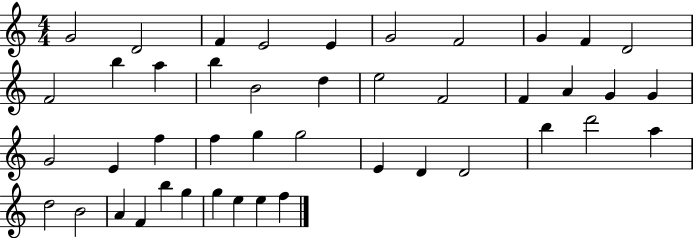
X:1
T:
M:4/4
L:1/8
K:C
G4 D4 | F2 E4 E2 | G4 F4 | G2 F2 D4 |
F4 b2 a2 | b2 B4 d2 | e4 F4 | F2 A2 G2 G2 |
G4 E2 f2 | f2 g2 g4 | E2 D2 D4 | b2 d'4 a2 |
d4 B4 | A2 F2 b2 g2 | g2 e2 e2 f2 |]